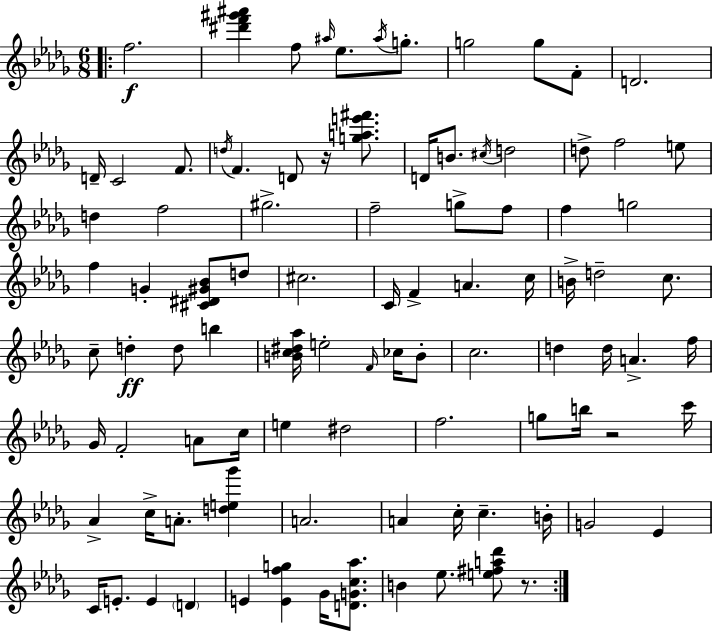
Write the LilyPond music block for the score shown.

{
  \clef treble
  \numericTimeSignature
  \time 6/8
  \key bes \minor
  \repeat volta 2 { \bar ".|:" f''2.\f | <dis''' f''' gis''' ais'''>4 f''8 \grace { ais''16 } ees''8. \acciaccatura { ais''16 } g''8.-. | g''2 g''8 f'8-. | d'2. | \break d'16-- c'2 f'8. | \acciaccatura { d''16 } f'4. d'8 r16 <g'' a'' e''' fis'''>8. | d'16 b'8. \acciaccatura { cis''16 } d''2 | d''8-> f''2 e''8 | \break d''4 f''2 | gis''2.-> | f''2-- g''8-> f''8 | f''4 g''2 | \break f''4 g'4-. <cis' dis' gis' bes'>8 d''8 | cis''2. | c'16 f'4-> a'4. c''16 | b'16-> d''2-- c''8. | \break c''8-- d''4-.\ff d''8 b''4 | <b' c'' dis'' aes''>16 e''2-. \grace { f'16 } ces''16 b'8-. | c''2. | d''4 d''16 a'4.-> f''16 | \break ges'16 f'2-. a'8 c''16 | e''4 dis''2 | f''2. | g''8 b''16 r2 c'''16 | \break aes'4-> c''16-> a'8.-. <d'' e'' ges'''>4 | a'2. | a'4 c''16-. c''4.-- b'16-. | g'2 ees'4 | \break c'16 e'8.-. e'4 \parenthesize d'4 | e'4 <e' f'' g''>4 ges'16 <d' g' c'' aes''>8. | b'4 ees''8. <e'' fis'' a'' des'''>8 r8. | }
}